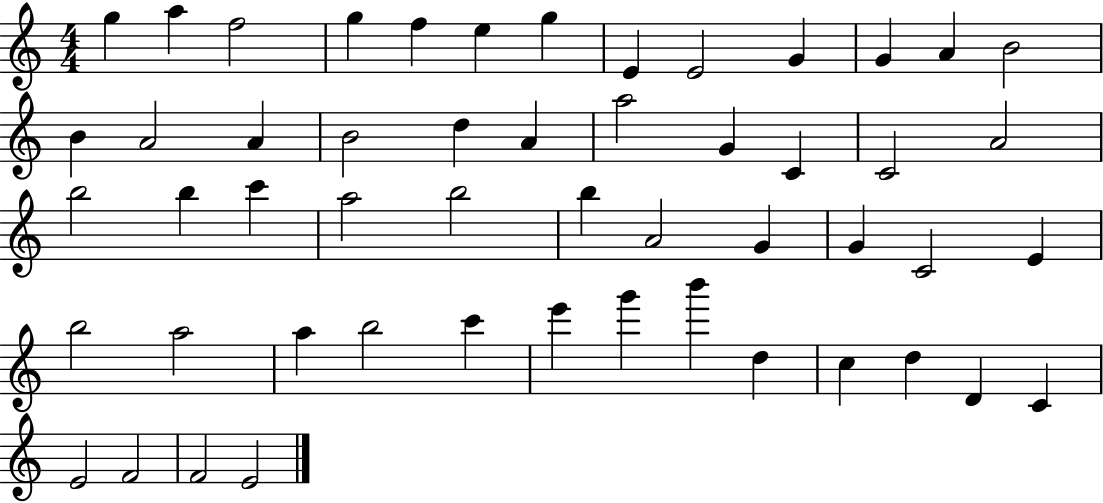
X:1
T:
M:4/4
L:1/8
K:C
g2 a2 f4 | g2 f2 e2 g2 | E2 E4 G2 | G2 A2 B4 |
B2 A4 A2 | B4 d2 A2 | a4 G2 C2 | C4 A4 |
b4 b2 c'2 | a4 b4 | b2 A4 G2 | G2 C4 E2 |
b4 a4 | a2 b4 c'2 | e'2 g'2 b'2 d2 | c2 d2 D2 C2 |
E4 F4 | F4 E4 |]